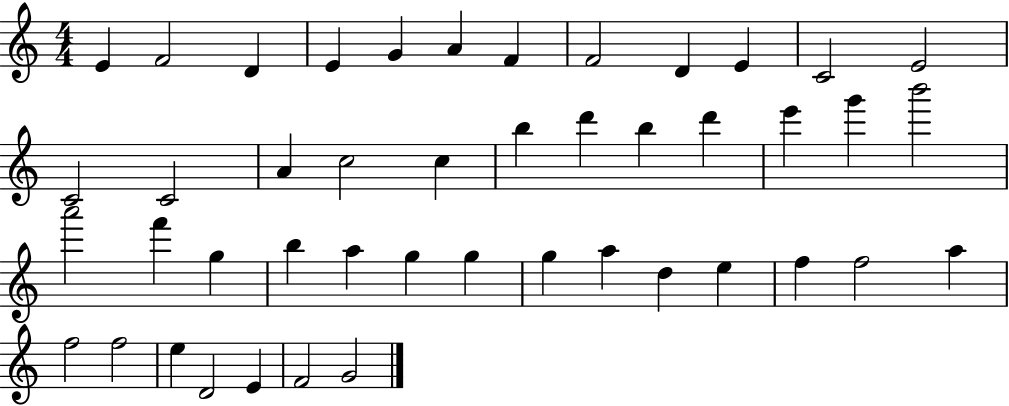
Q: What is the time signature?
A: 4/4